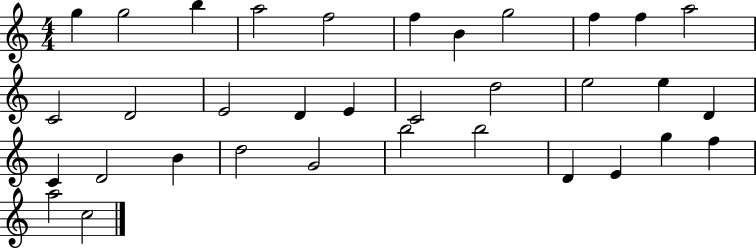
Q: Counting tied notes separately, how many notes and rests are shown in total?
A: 34